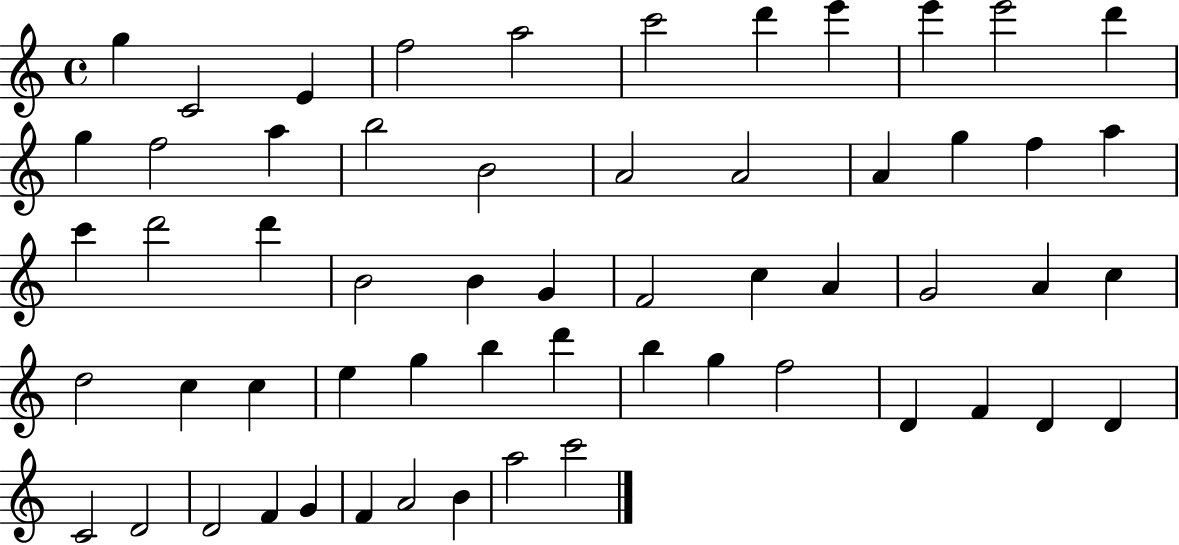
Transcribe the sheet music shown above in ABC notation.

X:1
T:
M:C
L:1/8
K:C
g2 C4 E2 | f4 a4 | c'4 d'2 e'2 | e'2 e'4 d'2 |
g2 f4 a2 | b4 B4 | A4 A4 | A2 g2 f2 a2 |
c'2 d'4 d'2 | B4 B2 G2 | F4 c2 A2 | G4 A2 c2 |
d4 c2 c2 | e2 g2 b2 d'2 | b2 g2 f4 | D2 F2 D2 D2 |
C4 D4 | D4 F2 G2 | F2 A4 B2 | a4 c'4 |]